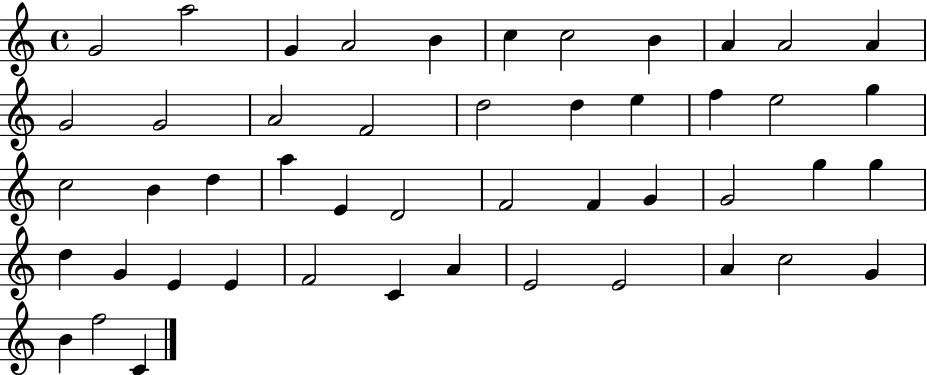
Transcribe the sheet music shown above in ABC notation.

X:1
T:
M:C
L:1/8
K:C
G4 a4 | G2 A4 B2 | c2 c4 B2 | A2 A4 A2 |
G4 G4 | A4 F4 | d4 d2 e2 | f2 e4 g2 |
c4 B2 d2 | a2 E2 D4 | F4 F2 G2 | G4 g2 g2 |
d2 G2 E2 E2 | F4 C2 A2 | E4 E4 | A2 c4 G2 |
B2 f4 C2 |]